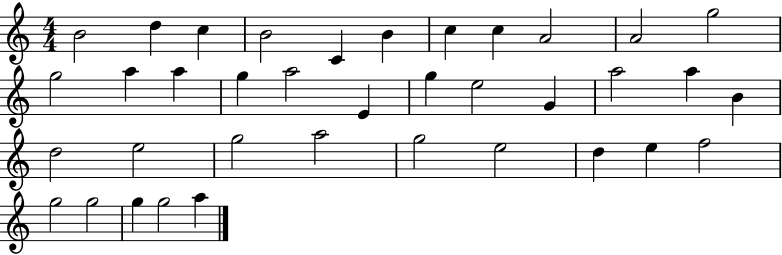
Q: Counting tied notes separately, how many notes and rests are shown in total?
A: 37